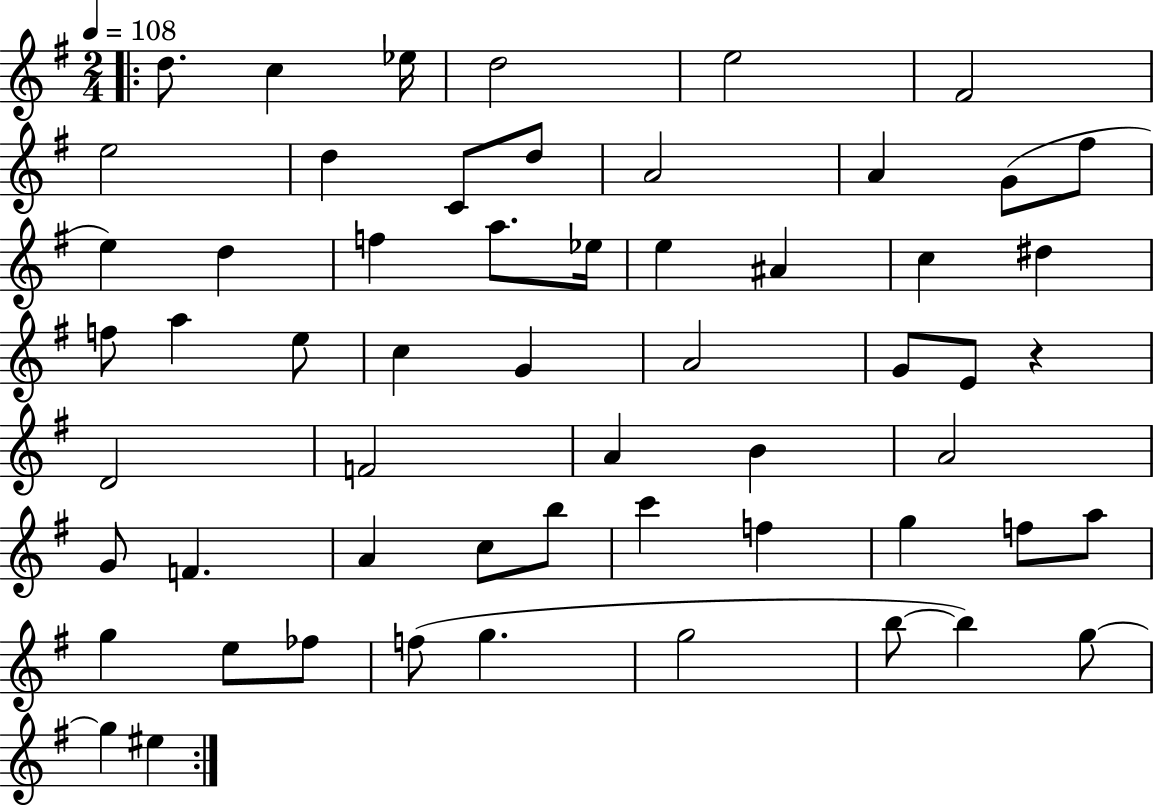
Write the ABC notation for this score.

X:1
T:
M:2/4
L:1/8
Q:1/4=108
K:G
|: d3/2 c2 _e/2 | d4 | e4 | F4 |
e4 | d2 C d | A4 | A2 (G f |
e2) d2 | =f2 a3/2 _e/2 | e2 ^A2 | c2 ^d2 |
=f a2 e | c2 G2 | A4 | G E z2 |
D4 | =F4 | A2 B2 | A4 |
G =F3 | A2 c b | c'2 =f2 | g2 =f a |
g2 e _f | (=f g3 | g4 | b- b2) g- |
g2 ^e2 :|